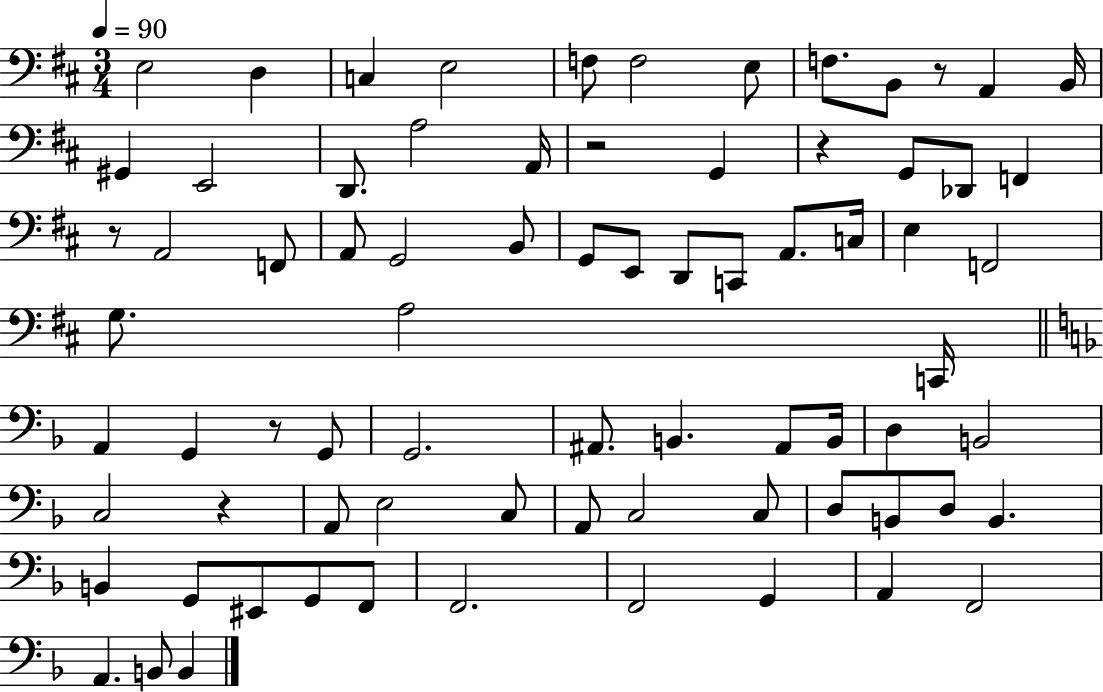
X:1
T:
M:3/4
L:1/8
Q:1/4=90
K:D clef=bass
E,4 D,2 | =C,2 E,4 | =F, =F,4 E, | =F,3/2 B,, z A,,2 B,,/2 |
^G,,2 E,,4 | D,,3/2 A,4 A,,/2 | z4 G,,2 | z2 G,, _D,, =F,,2 |
z A,,4 =F,, | A,, G,,4 B,, | G,, E,, D,, =C,, A,,3/2 =C,/2 | E,2 =F,,4 |
G,3/2 A,4 =C,,/2 ||
K:Dm clef=bass
A,,2 G,,2 z G,, | G,,6 | ^A,,3/2 =B,,3 ^A,, =B,,/2 | D,2 =B,,4 |
C,4 z2 | A,, E,4 C, | A,, C,4 C, | D, =B,, D, =B,,3 |
=B,,2 G,, ^E,, G,, F,, | F,,6 | F,,4 G,,2 | A,,2 F,,4 |
A,,3 =B,, =B,,2 |]